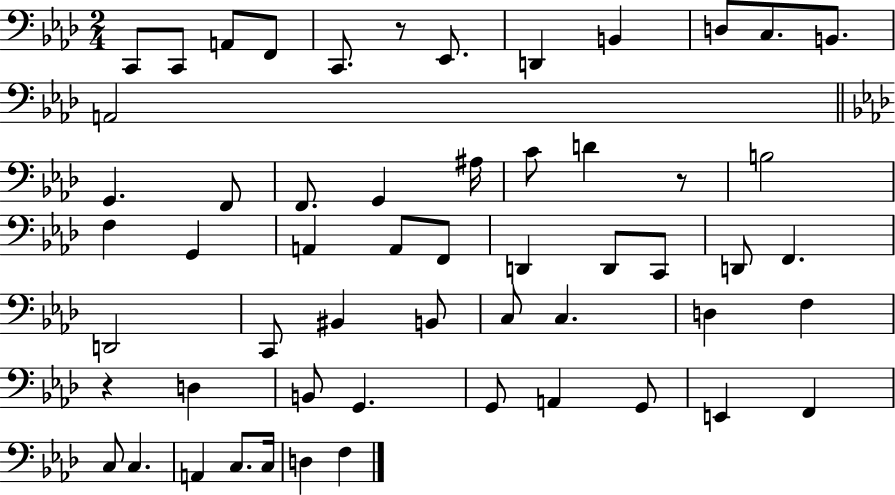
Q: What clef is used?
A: bass